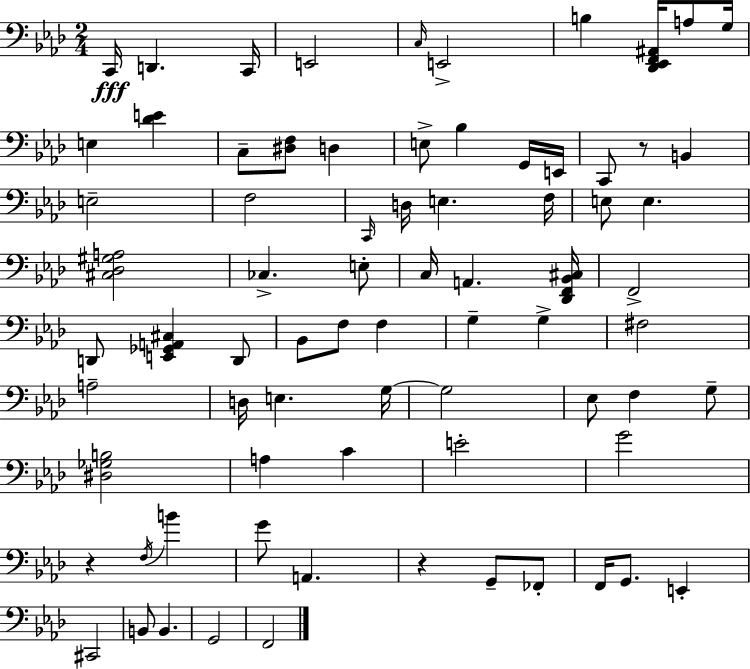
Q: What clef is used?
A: bass